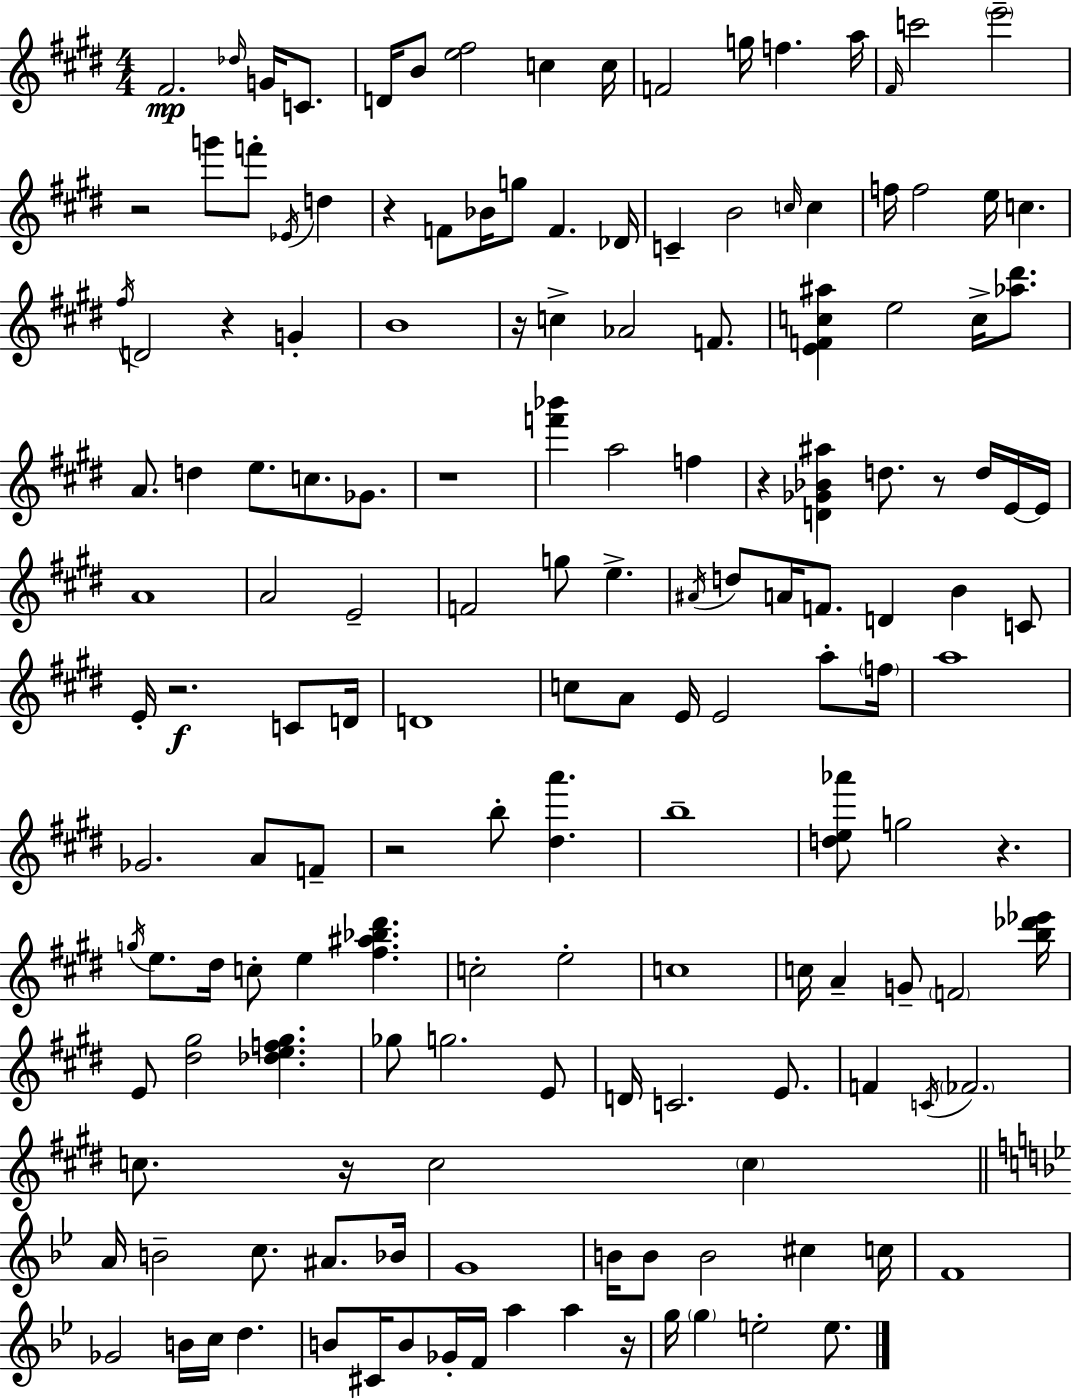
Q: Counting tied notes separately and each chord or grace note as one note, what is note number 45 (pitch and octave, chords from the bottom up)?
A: A4